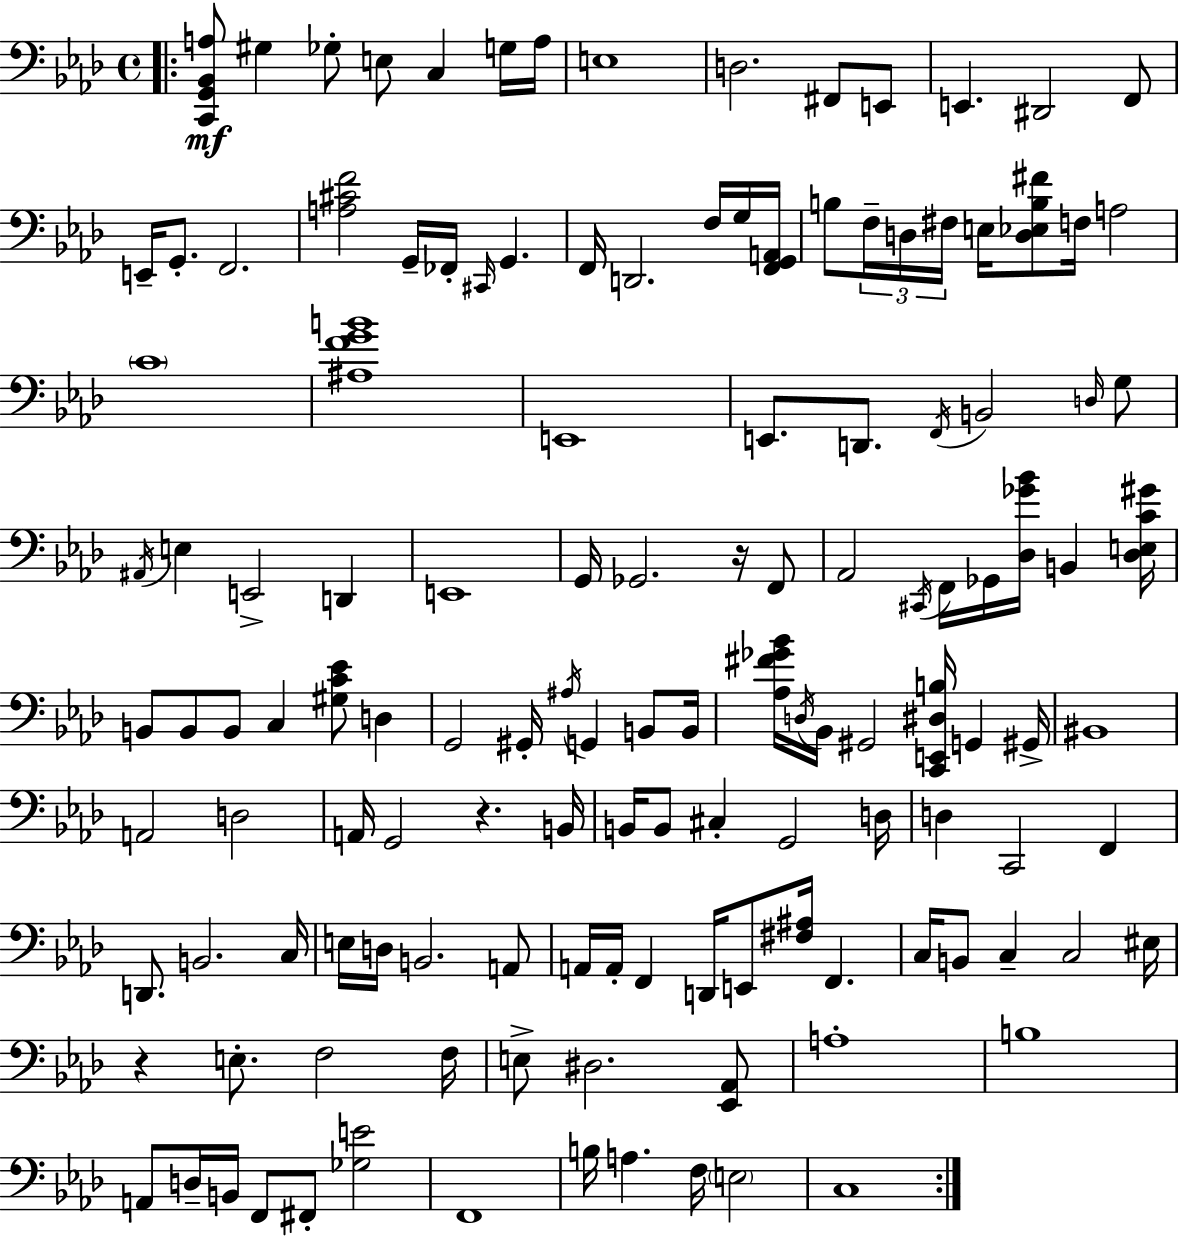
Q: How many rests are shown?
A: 3